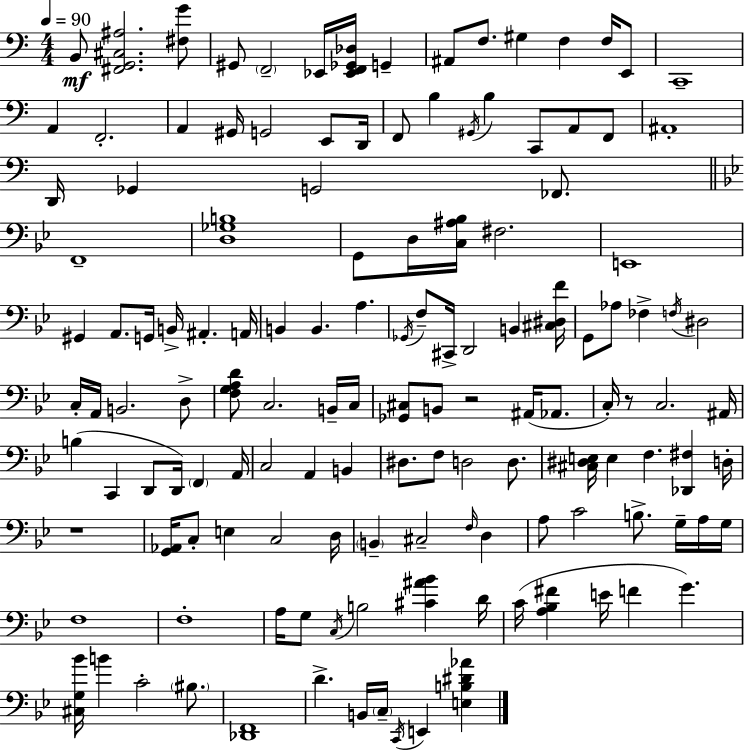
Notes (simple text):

B2/e [F#2,G2,C#3,A#3]/h. [F#3,G4]/e G#2/e F2/h Eb2/s [Eb2,F2,Gb2,Db3]/s G2/q A#2/e F3/e. G#3/q F3/q F3/s E2/e C2/w A2/q F2/h. A2/q G#2/s G2/h E2/e D2/s F2/e B3/q {G#2/s} B3/q C2/e A2/e F2/e A#2/w D2/s Gb2/q G2/h Fb2/e. F2/w [D3,Gb3,B3]/w G2/e D3/s [C3,A#3,Bb3]/s F#3/h. E2/w G#2/q A2/e. G2/s B2/s A#2/q. A2/s B2/q B2/q. A3/q. {Gb2/s} F3/e C#2/s D2/h B2/q [C#3,D#3,F4]/s G2/e Ab3/e Fb3/q {F3/s} D#3/h C3/s A2/s B2/h. D3/e [F3,G3,A3,D4]/e C3/h. B2/s C3/s [Gb2,C#3]/e B2/e R/h A#2/s Ab2/e. C3/s R/e C3/h. A#2/s B3/q C2/q D2/e D2/s F2/q A2/s C3/h A2/q B2/q D#3/e. F3/e D3/h D3/e. [C#3,D#3,E3]/s E3/q F3/q. [Db2,F#3]/q D3/s R/w [G2,Ab2]/s C3/e E3/q C3/h D3/s B2/q C#3/h {F3/s} D3/q A3/e C4/h B3/e. G3/s A3/s G3/s F3/w F3/w A3/s G3/e {C3/s} B3/h [C#4,A#4,Bb4]/q D4/s C4/s [A3,Bb3,F#4]/q E4/s F4/q G4/q. [C#3,G3,Bb4]/s B4/q C4/h B#3/e. [Db2,F2]/w D4/q. B2/s C3/s {C2/s} E2/q [E3,B3,D#4,Ab4]/q